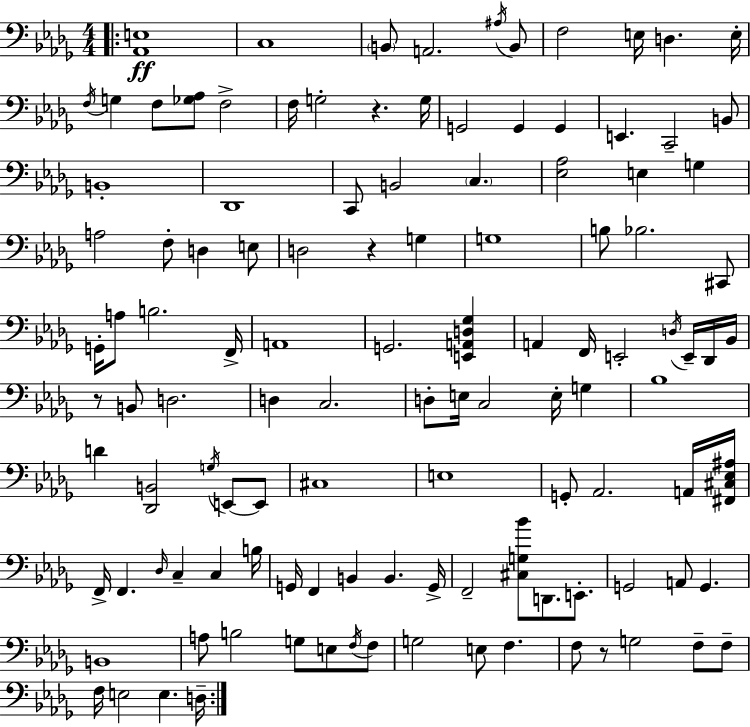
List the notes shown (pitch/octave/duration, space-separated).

[Ab2,E3]/w C3/w B2/e A2/h. {A#3/s} B2/e F3/h E3/s D3/q. E3/s {F3/s} G3/q F3/e [Gb3,Ab3]/e F3/h F3/s G3/h R/q. G3/s G2/h G2/q G2/q E2/q. C2/h B2/e B2/w Db2/w C2/e B2/h C3/q. [Eb3,Ab3]/h E3/q G3/q A3/h F3/e D3/q E3/e D3/h R/q G3/q G3/w B3/e Bb3/h. C#2/e G2/s A3/e B3/h. F2/s A2/w G2/h. [E2,A2,D3,Gb3]/q A2/q F2/s E2/h {D3/s} E2/s Db2/s Bb2/s R/e B2/e D3/h. D3/q C3/h. D3/e E3/s C3/h E3/s G3/q Bb3/w D4/q [Db2,B2]/h {G3/s} E2/e E2/e C#3/w E3/w G2/e Ab2/h. A2/s [F#2,C#3,Eb3,A#3]/s F2/s F2/q. {Db3/s} C3/q C3/q B3/s G2/s F2/q B2/q B2/q. G2/s F2/h [C#3,G3,Bb4]/e D2/e. E2/e. G2/h A2/e G2/q. B2/w A3/e B3/h G3/e E3/e {F3/s} F3/e G3/h E3/e F3/q. F3/e R/e G3/h F3/e F3/e F3/s E3/h E3/q. D3/s